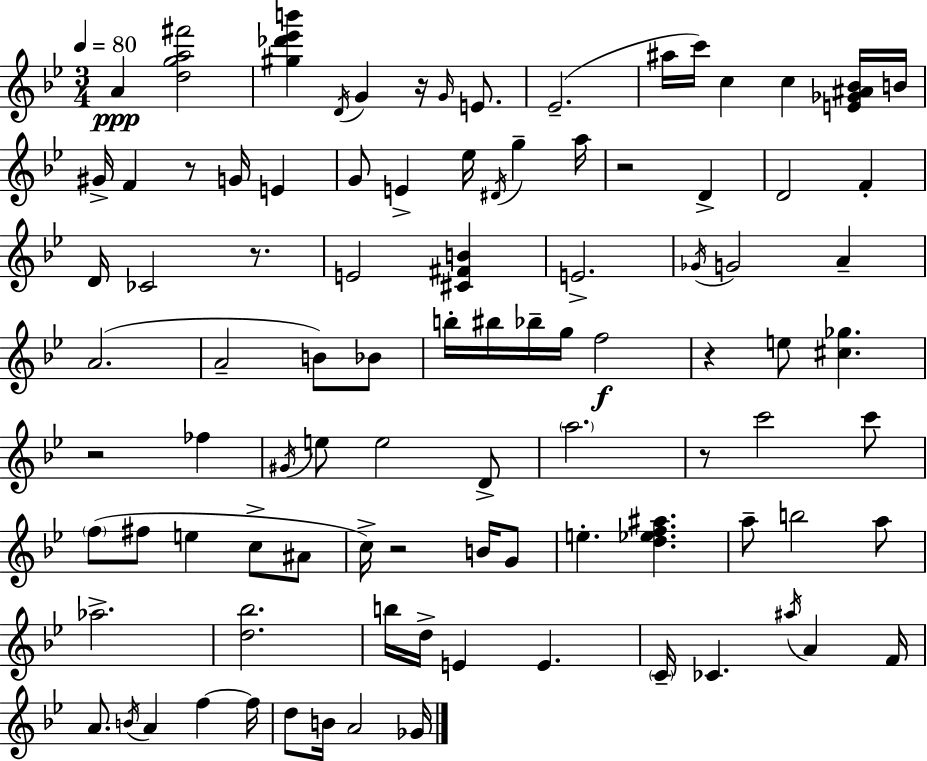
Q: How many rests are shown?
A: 8